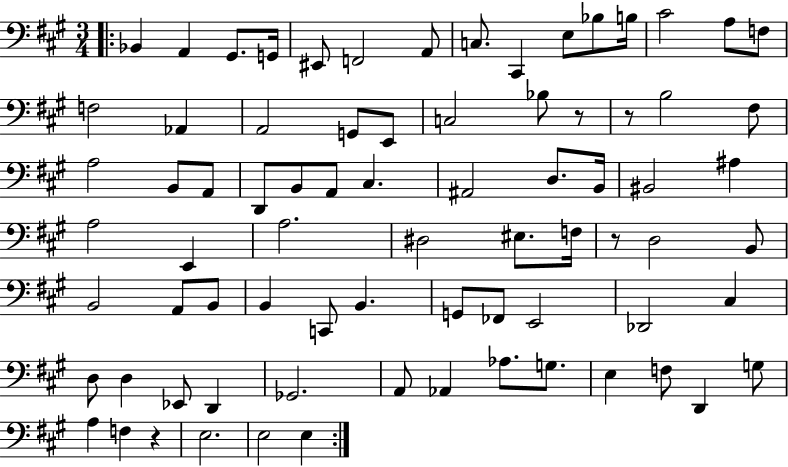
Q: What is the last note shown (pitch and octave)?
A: E3